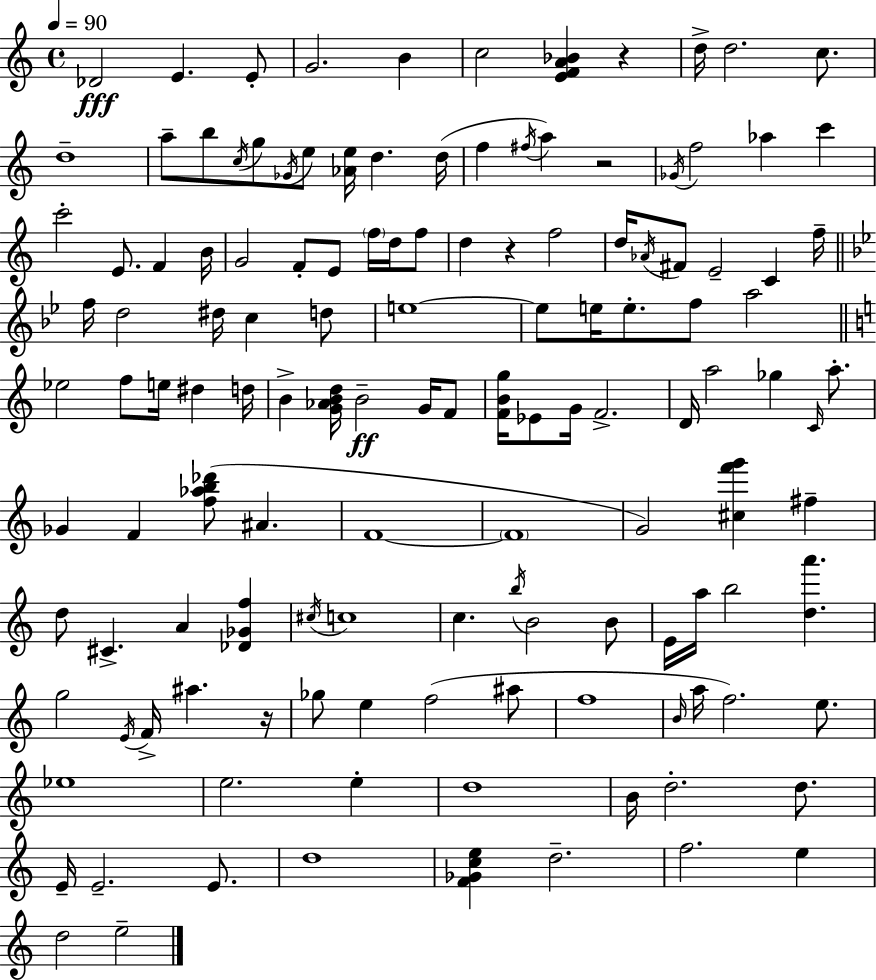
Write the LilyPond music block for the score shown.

{
  \clef treble
  \time 4/4
  \defaultTimeSignature
  \key a \minor
  \tempo 4 = 90
  des'2\fff e'4. e'8-. | g'2. b'4 | c''2 <e' f' a' bes'>4 r4 | d''16-> d''2. c''8. | \break d''1-- | a''8-- b''8 \acciaccatura { c''16 } g''8 \acciaccatura { ges'16 } e''8 <aes' e''>16 d''4. d''16( | f''4 \acciaccatura { fis''16 }) a''4 r2 | \acciaccatura { ges'16 } f''2 aes''4 c'''4 | \break c'''2-. e'8. f'4 b'16 | g'2 f'8-. e'8 \parenthesize f''16 d''16 f''8 | d''4 r4 f''2 | d''16 \acciaccatura { aes'16 } fis'8 e'2-- c'4 f''16-- | \break \bar "||" \break \key bes \major f''16 d''2 dis''16 c''4 d''8 | e''1~ | e''8 e''16 e''8.-. f''8 a''2 | \bar "||" \break \key c \major ees''2 f''8 e''16 dis''4 d''16 | b'4-> <g' aes' b' d''>16 b'2--\ff g'16 f'8 | <f' b' g''>16 ees'8 g'16 f'2.-> | d'16 a''2 ges''4 \grace { c'16 } a''8.-. | \break ges'4 f'4 <f'' aes'' b'' des'''>8( ais'4. | f'1~ | \parenthesize f'1 | g'2) <cis'' f''' g'''>4 fis''4-- | \break d''8 cis'4.-> a'4 <des' ges' f''>4 | \acciaccatura { cis''16 } c''1 | c''4. \acciaccatura { b''16 } b'2 b'8 | e'16 a''16 b''2 <d'' a'''>4. | \break g''2 \acciaccatura { e'16 } f'16-> ais''4. r16 | ges''8 e''4 f''2( ais''8 | f''1 | \grace { b'16 } a''16 f''2.) e''8. | \break ees''1 | e''2. e''4-. | d''1 | b'16 d''2.-. d''8. | \break e'16-- e'2.-- e'8. | d''1 | <f' ges' c'' e''>4 d''2.-- | f''2. e''4 | \break d''2 e''2-- | \bar "|."
}